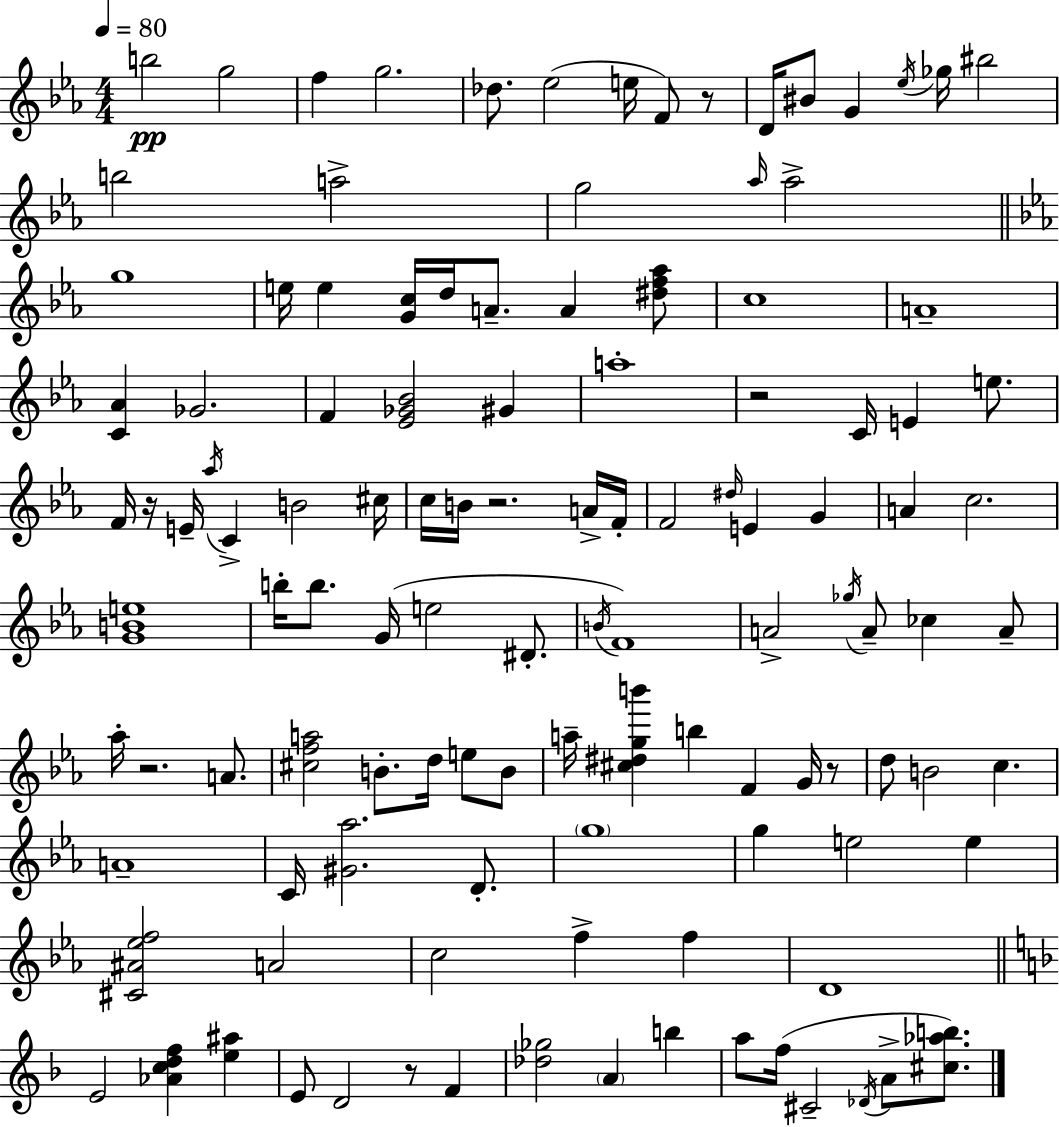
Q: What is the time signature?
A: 4/4